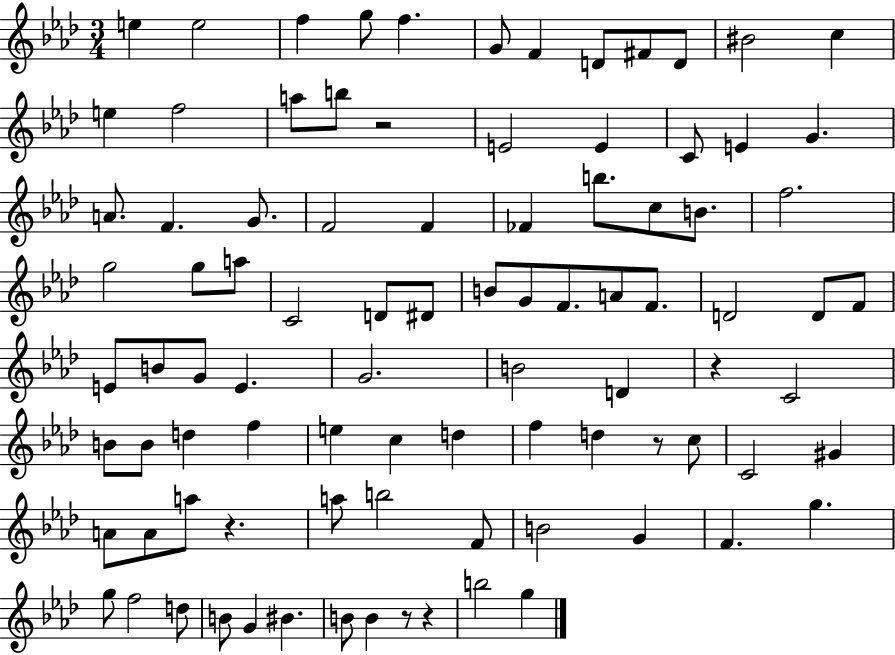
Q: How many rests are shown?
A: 6